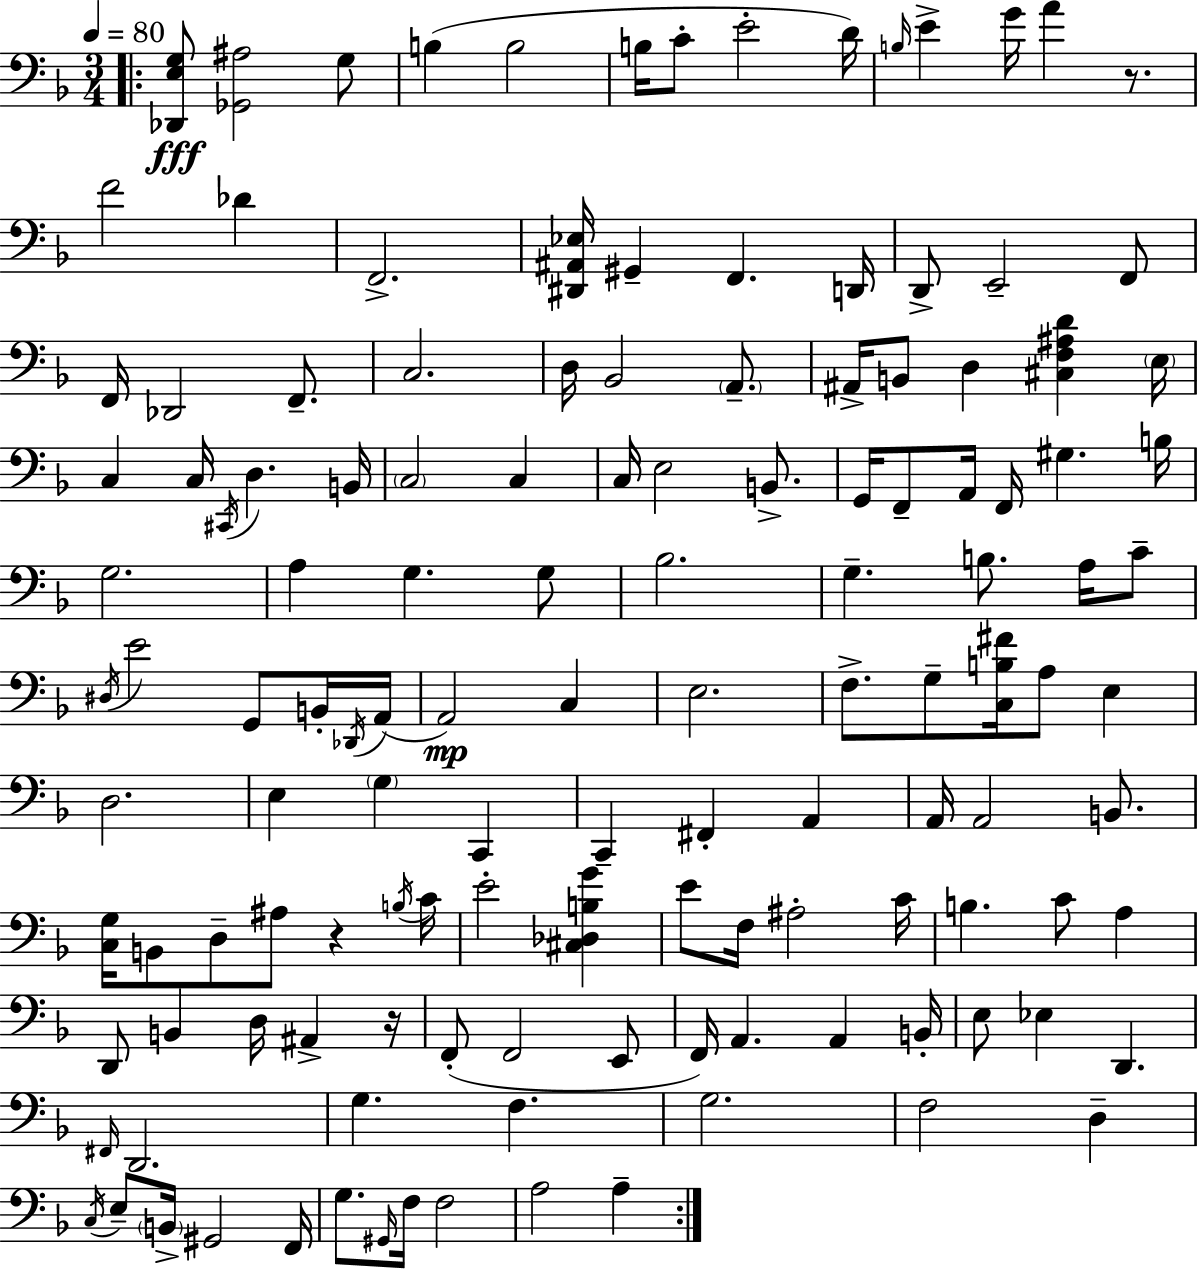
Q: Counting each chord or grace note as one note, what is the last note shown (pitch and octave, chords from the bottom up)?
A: A3